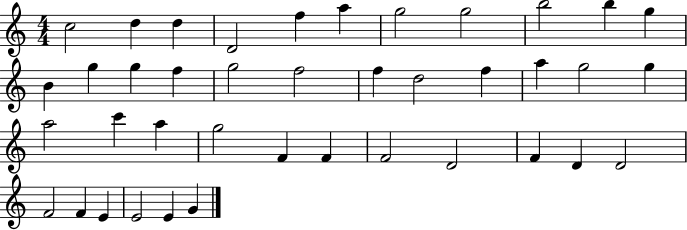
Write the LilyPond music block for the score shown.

{
  \clef treble
  \numericTimeSignature
  \time 4/4
  \key c \major
  c''2 d''4 d''4 | d'2 f''4 a''4 | g''2 g''2 | b''2 b''4 g''4 | \break b'4 g''4 g''4 f''4 | g''2 f''2 | f''4 d''2 f''4 | a''4 g''2 g''4 | \break a''2 c'''4 a''4 | g''2 f'4 f'4 | f'2 d'2 | f'4 d'4 d'2 | \break f'2 f'4 e'4 | e'2 e'4 g'4 | \bar "|."
}